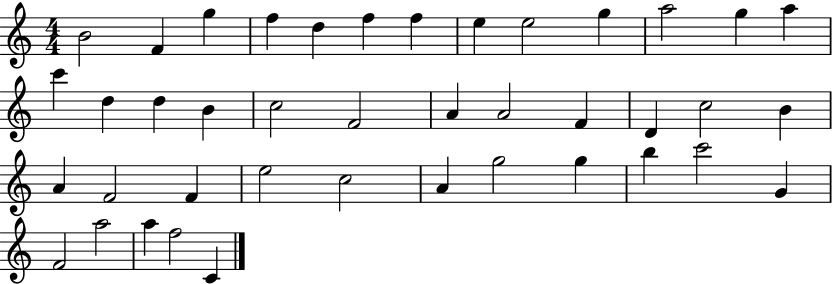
X:1
T:
M:4/4
L:1/8
K:C
B4 F2 g2 | f2 d2 f2 f2 | e2 e4 g2 | a4 g2 a2 |
c'2 d2 d2 B2 | c4 F4 | A2 A4 F2 | D2 c4 B2 |
A2 F4 F2 | e4 c4 | A2 g4 g2 | b2 c'4 G2 |
F4 a4 | a2 f4 C2 |]